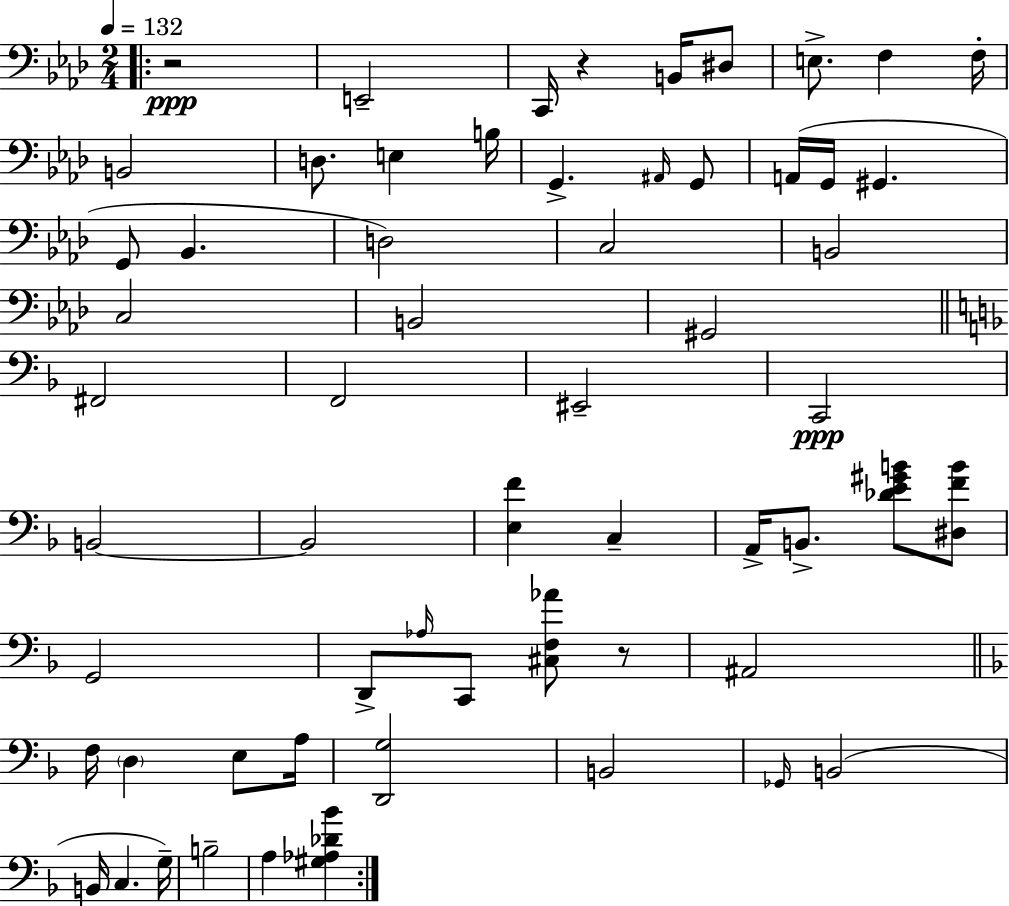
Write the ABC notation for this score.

X:1
T:
M:2/4
L:1/8
Q:1/4=132
K:Fm clef=bass
|: !ppp!z4 | !tenuto!=E,,4 | C,,/2 z2 =B,,/2 ^D, | !accent!=E,3/2 F,2 .F,/2 |
=B,,4 | =D,3/2 =E,2 =B,/2 | !accent!G,,3 {^A,,/2} G,, | (=A,,/2 G,,/2 ^G,,3 |
G,, B,,3 | =D,4) | C,4 | =B,,4 |
C,4 | =B,,4 | ^G,,4 ||
K:Dm clef=bass
^F,,4 | F,,4 | !tenuto!^E,,4 | !ppp!C,,4 |
=B,,4- | =B,,4 | [E,F]2 !tenuto!C,2 | !accent!A,,/2 !accent!=B,,3/2 [_DE^G=B] [^D,F=B] |
G,,4 | !accent!D,, {_A,/2} C,, [^C,F,_A] z | ^A,,4 ||
K:F clef=bass
F,/2 D,2 E, A,/2 | [D,,G,]4 | =B,,4 | {_G,,/2} (=B,,4 |
=B,,/2 C,3 !tenuto!G,/2) | !tenuto!=B,4 | A,2 [^G,_A,_DB]2 :|